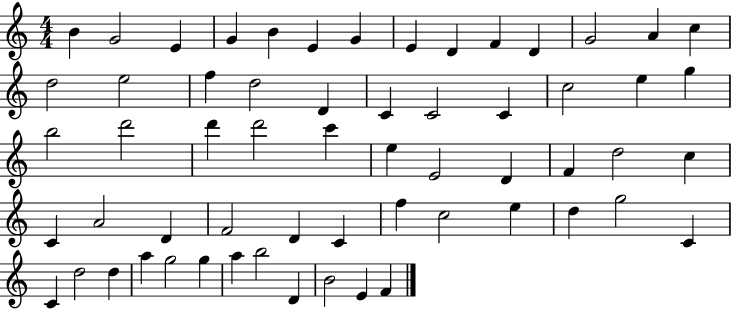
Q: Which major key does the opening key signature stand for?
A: C major